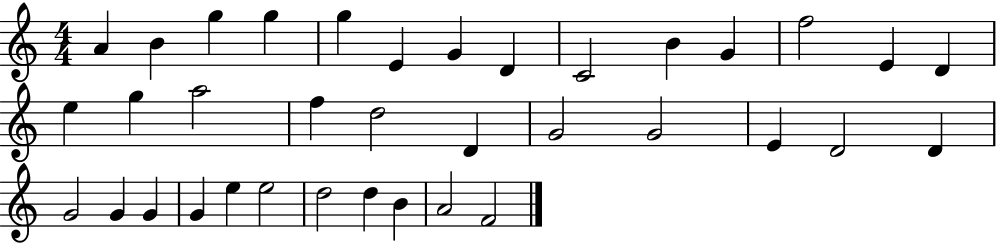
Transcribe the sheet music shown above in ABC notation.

X:1
T:
M:4/4
L:1/8
K:C
A2 B2 g2 g2 | g2 E2 G2 D2 | C4 B2 G2 | f4 E2 D2 |
e2 g2 a4 | f2 d4 D2 | G4 G4 | E2 D4 D2 |
G4 G2 G2 | G2 e2 e4 | d4 d2 B2 | A4 F4 |]